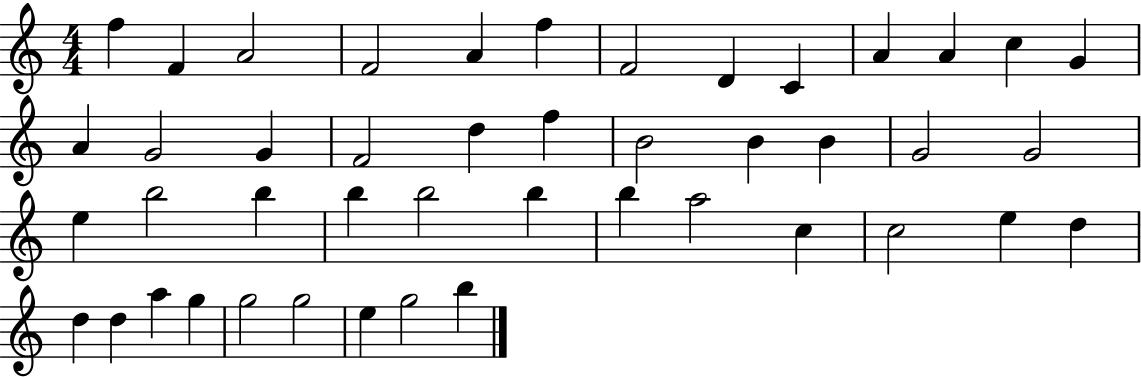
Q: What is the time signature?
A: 4/4